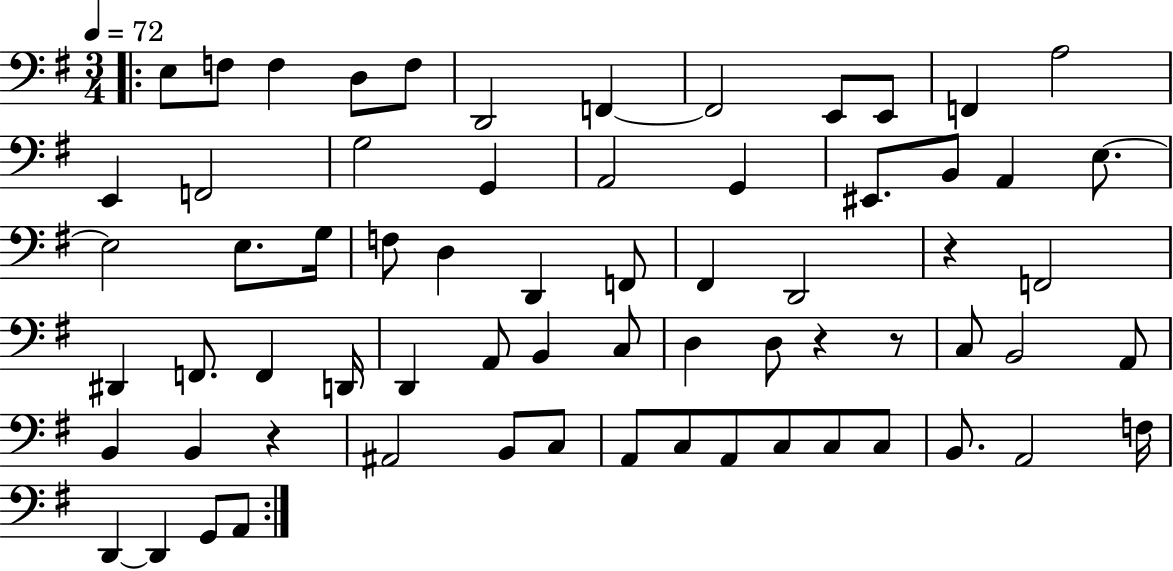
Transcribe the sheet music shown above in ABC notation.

X:1
T:
M:3/4
L:1/8
Q:1/4=72
K:G clef=bass
|: E, =F, =F,2 D, =F, | D,,4 =F,,2- | =F,,4 E,, E,, | =F,,2 A,4 |
E,,2 =F,,4 | G,4 G,,2 | A,,4 G,,2 | ^E,,3/2 B,, A,,2 =E,3/2- |
E,4 E,3/2 G,/2 | =F, D,2 D,,2 =F,, | F,,2 D,,4 | z2 =F,,4 |
^D,,2 =F,,3/2 =F,,2 =D,,/2 | D,,2 A,, B,,2 C, | D,2 D, z2 z | C, B,,4 A,, |
B,,2 B,,2 z2 | ^A,,4 B,, C, | A,, C, A,, C, C, C, | B,,3/2 A,,4 =F,/2 |
D,,2- D,,2 G,, A,, :|